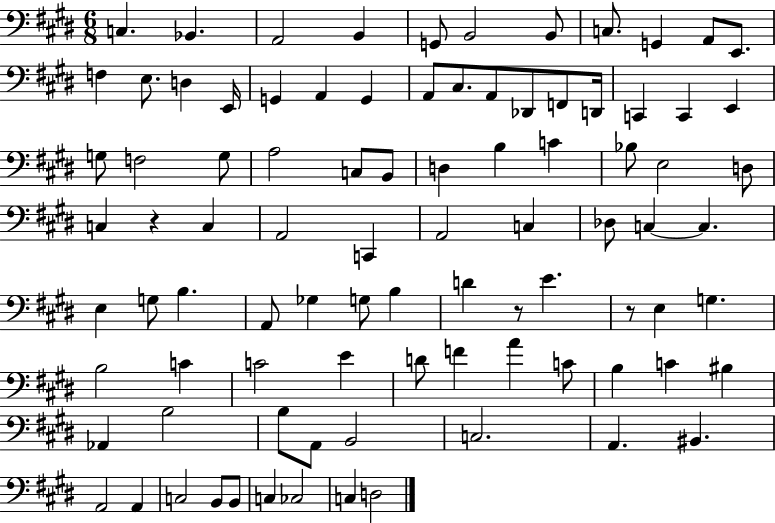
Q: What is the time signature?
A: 6/8